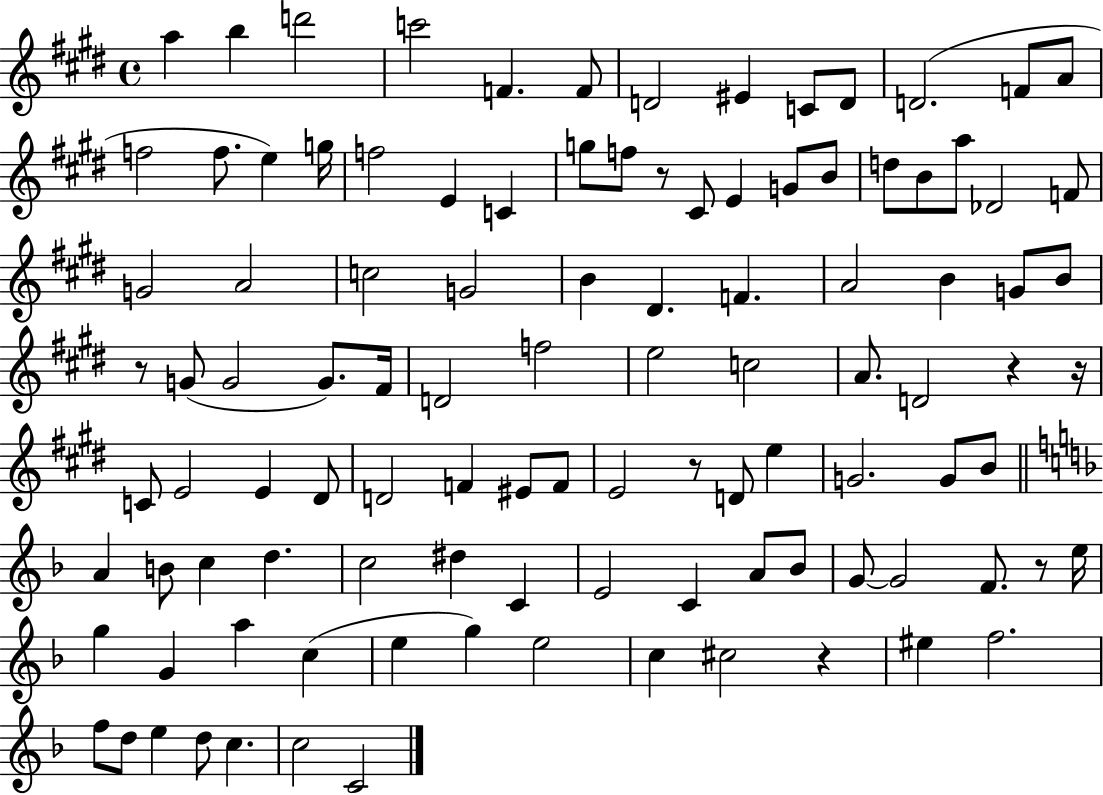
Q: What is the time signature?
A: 4/4